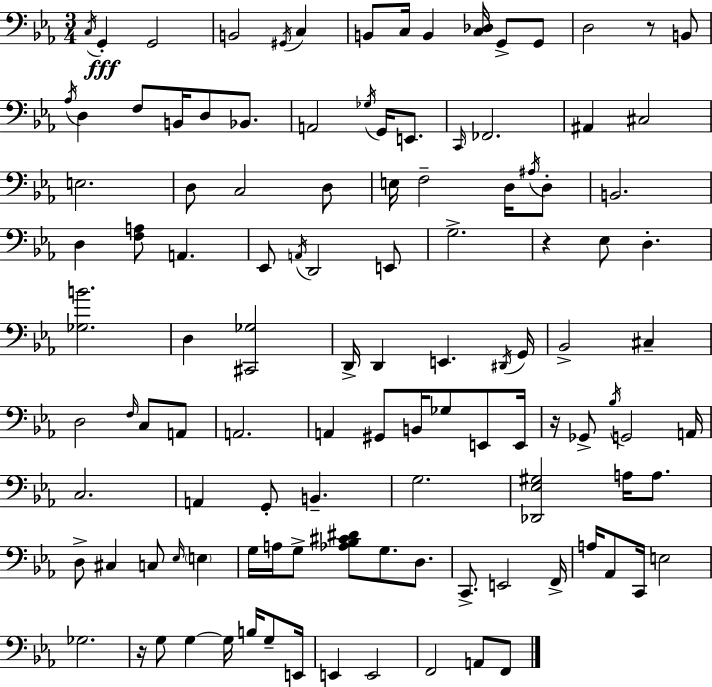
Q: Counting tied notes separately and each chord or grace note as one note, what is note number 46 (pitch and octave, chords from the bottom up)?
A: G3